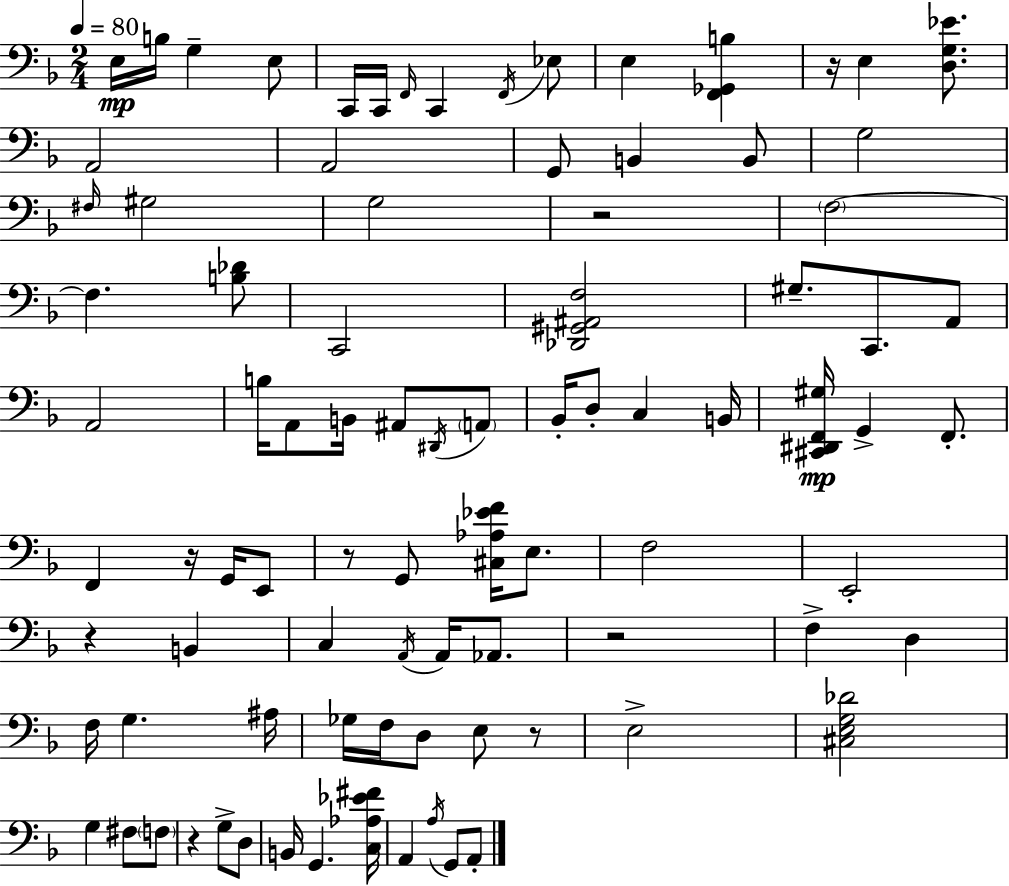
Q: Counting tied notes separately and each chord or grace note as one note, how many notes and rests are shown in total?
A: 89